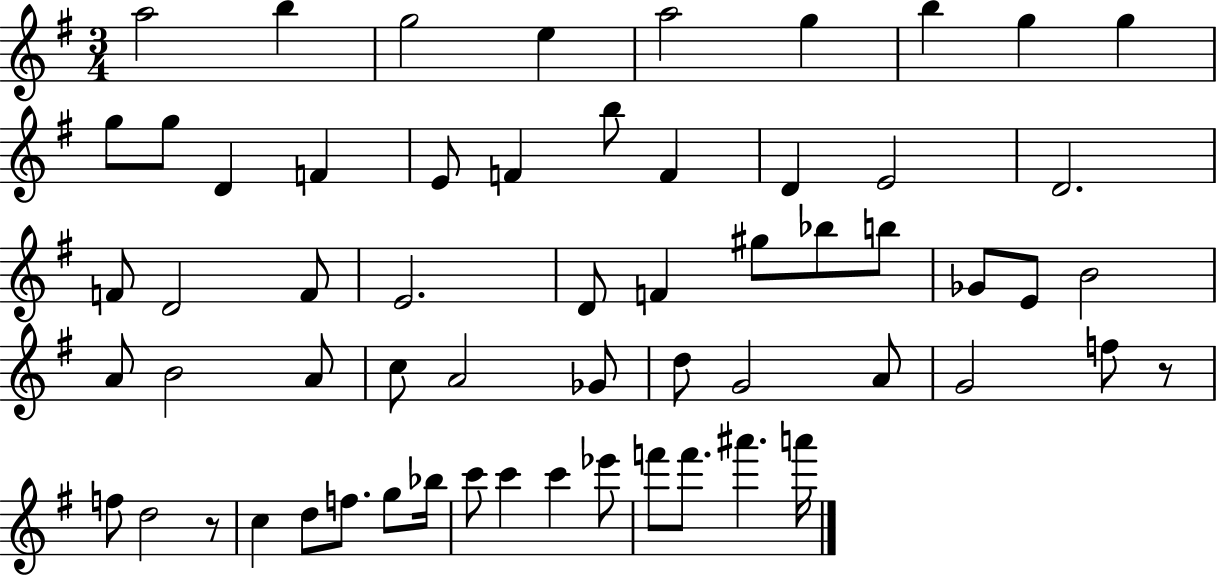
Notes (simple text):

A5/h B5/q G5/h E5/q A5/h G5/q B5/q G5/q G5/q G5/e G5/e D4/q F4/q E4/e F4/q B5/e F4/q D4/q E4/h D4/h. F4/e D4/h F4/e E4/h. D4/e F4/q G#5/e Bb5/e B5/e Gb4/e E4/e B4/h A4/e B4/h A4/e C5/e A4/h Gb4/e D5/e G4/h A4/e G4/h F5/e R/e F5/e D5/h R/e C5/q D5/e F5/e. G5/e Bb5/s C6/e C6/q C6/q Eb6/e F6/e F6/e. A#6/q. A6/s